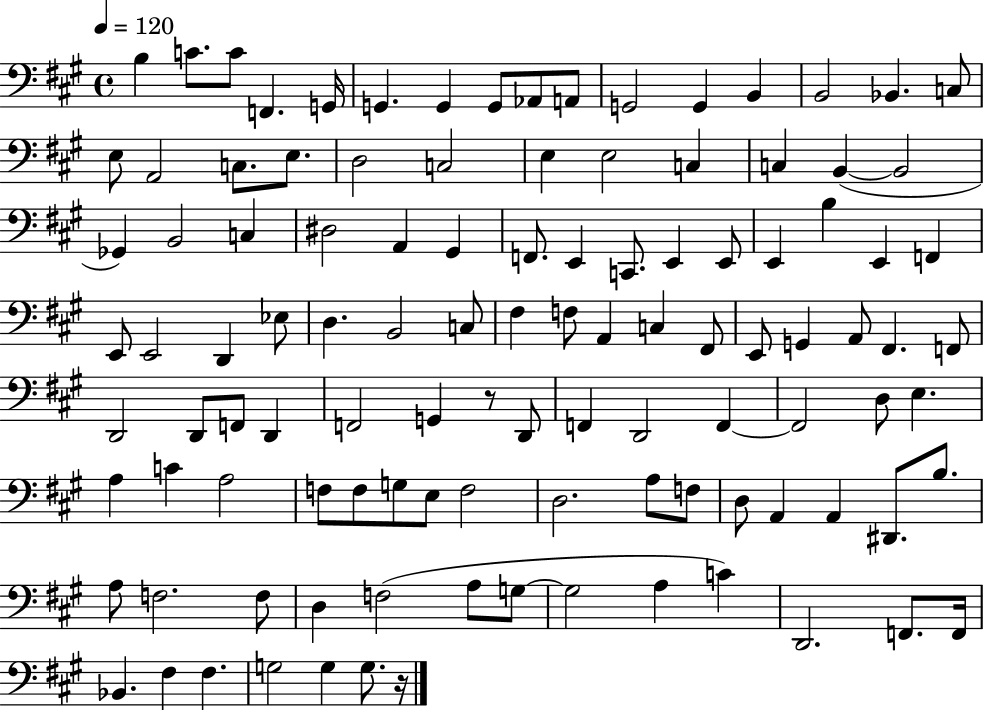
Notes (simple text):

B3/q C4/e. C4/e F2/q. G2/s G2/q. G2/q G2/e Ab2/e A2/e G2/h G2/q B2/q B2/h Bb2/q. C3/e E3/e A2/h C3/e. E3/e. D3/h C3/h E3/q E3/h C3/q C3/q B2/q B2/h Gb2/q B2/h C3/q D#3/h A2/q G#2/q F2/e. E2/q C2/e. E2/q E2/e E2/q B3/q E2/q F2/q E2/e E2/h D2/q Eb3/e D3/q. B2/h C3/e F#3/q F3/e A2/q C3/q F#2/e E2/e G2/q A2/e F#2/q. F2/e D2/h D2/e F2/e D2/q F2/h G2/q R/e D2/e F2/q D2/h F2/q F2/h D3/e E3/q. A3/q C4/q A3/h F3/e F3/e G3/e E3/e F3/h D3/h. A3/e F3/e D3/e A2/q A2/q D#2/e. B3/e. A3/e F3/h. F3/e D3/q F3/h A3/e G3/e G3/h A3/q C4/q D2/h. F2/e. F2/s Bb2/q. F#3/q F#3/q. G3/h G3/q G3/e. R/s